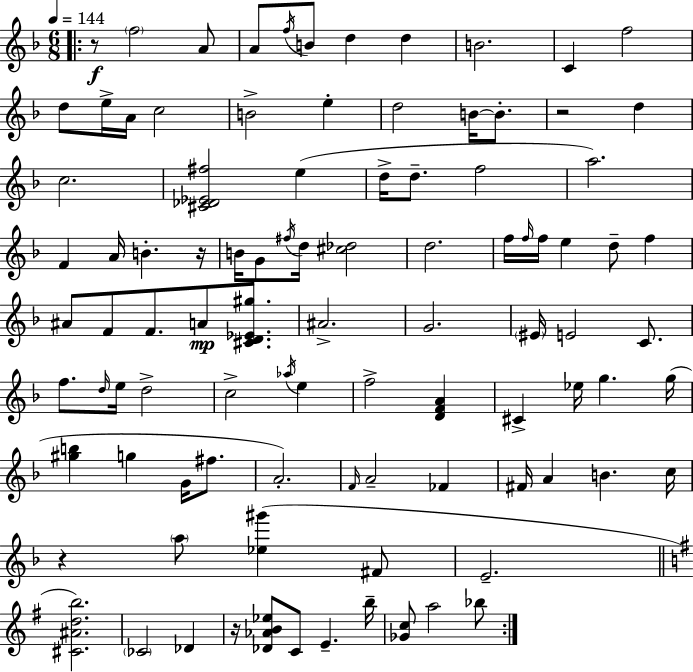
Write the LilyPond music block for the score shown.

{
  \clef treble
  \numericTimeSignature
  \time 6/8
  \key f \major
  \tempo 4 = 144
  \repeat volta 2 { \bar ".|:" r8\f \parenthesize f''2 a'8 | a'8 \acciaccatura { f''16 } b'8 d''4 d''4 | b'2. | c'4 f''2 | \break d''8 e''16-> a'16 c''2 | b'2-> e''4-. | d''2 b'16~ b'8.-. | r2 d''4 | \break c''2. | <cis' des' ees' fis''>2 e''4( | d''16-> d''8.-- f''2 | a''2.) | \break f'4 a'16 b'4.-. r16 | b'16 g'8 \acciaccatura { fis''16 } d''16 <cis'' des''>2 | d''2. | f''16 \grace { f''16 } f''16 e''4 d''8-- f''4 | \break ais'8 f'8 f'8. a'8\mp <cis' d' ees' gis''>8. | ais'2.-> | g'2. | \parenthesize eis'16 e'2 c'8. | \break f''8. \grace { d''16 } e''16 d''2-> | c''2-> \acciaccatura { aes''16 } e''4 | f''2-> <d' f' a'>4 | cis'4-> ees''16 g''4. g''16( | \break <gis'' b''>4 g''4 g'16 fis''8. | a'2.-.) | \grace { f'16 } a'2-- fes'4 | fis'16 a'4 b'4. c''16 | \break r4 \parenthesize a''8 <ees'' gis'''>4( fis'8 | e'2.-- | \bar "||" \break \key g \major <cis' ais' d'' b''>2.) | \parenthesize ces'2 des'4 | r16 <des' aes' b' ees''>8 c'8 e'4.-- b''16-- | <ges' c''>8 a''2 bes''8 | \break }
}